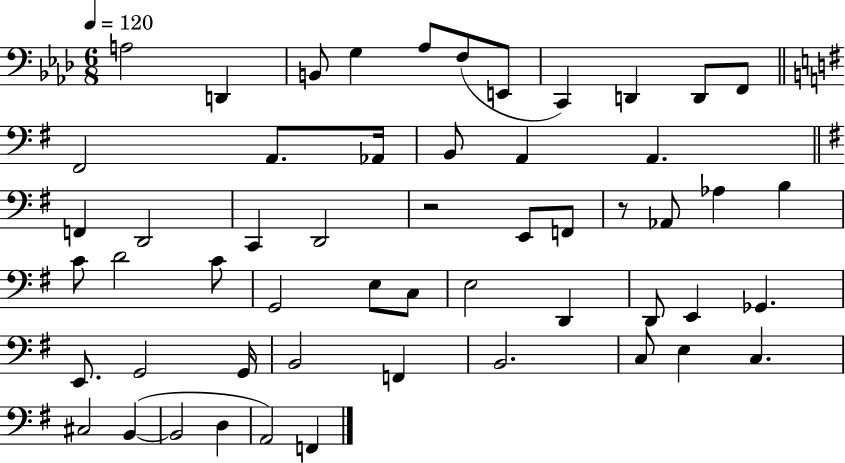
X:1
T:
M:6/8
L:1/8
Q:1/4=120
K:Ab clef=bass
=A,4 =D,,2 | =B,, G,2 A, (F, =E,, | C,,2) =D,,2 =D,, F,, ||
K:G clef=bass
F,,4 A,,3/2 _A,,/2 | B,, A,,2 A,,3 ||
K:G clef=bass
=F,,2 D,,4 | C,,2 D,,4 | z4 E,, =F,, | z _A,, _A,2 B,2 |
C D4 C | G,,4 E, C, | E,4 D,,2 | D,, E,,2 _G,,3 |
E,,3/2 G,,4 G,,/2 | B,,4 =F,,2 | B,,6 | C, E,2 C,3 |
^C,4 (B,,2- | B,,4 D,2 | A,,4) =F,,2 |]